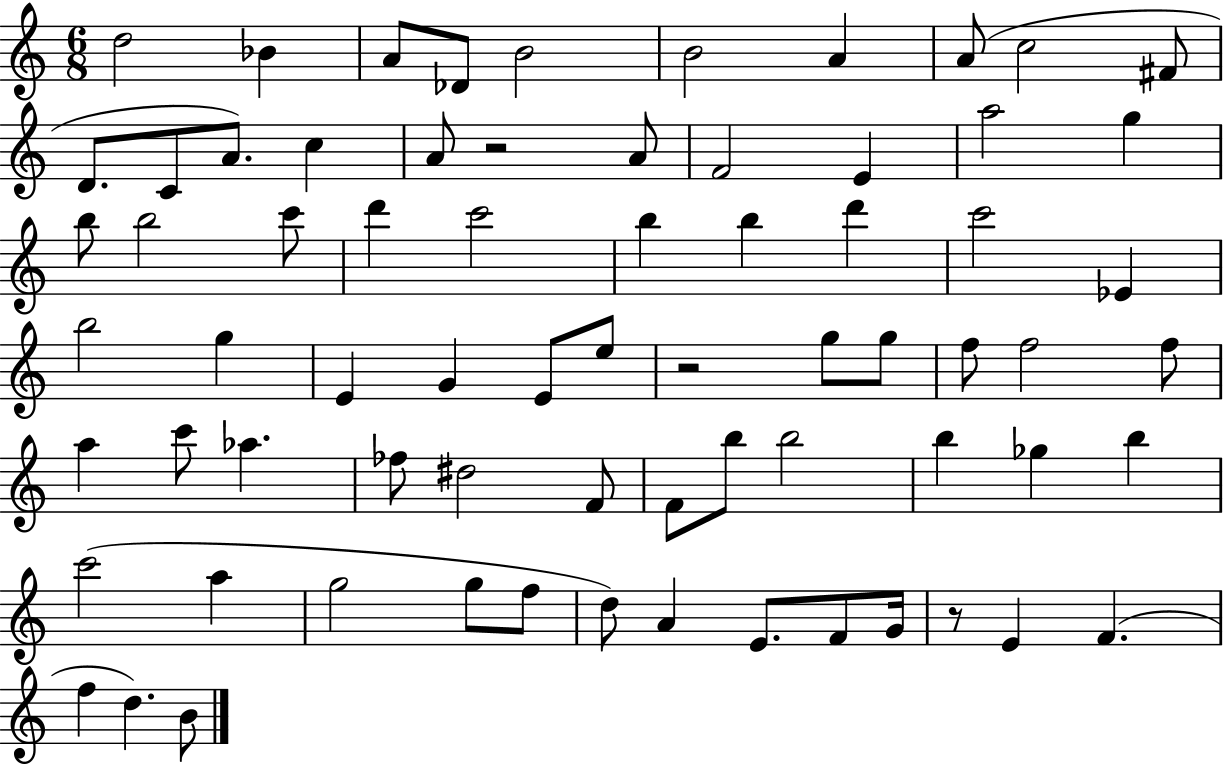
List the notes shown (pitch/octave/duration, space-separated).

D5/h Bb4/q A4/e Db4/e B4/h B4/h A4/q A4/e C5/h F#4/e D4/e. C4/e A4/e. C5/q A4/e R/h A4/e F4/h E4/q A5/h G5/q B5/e B5/h C6/e D6/q C6/h B5/q B5/q D6/q C6/h Eb4/q B5/h G5/q E4/q G4/q E4/e E5/e R/h G5/e G5/e F5/e F5/h F5/e A5/q C6/e Ab5/q. Fb5/e D#5/h F4/e F4/e B5/e B5/h B5/q Gb5/q B5/q C6/h A5/q G5/h G5/e F5/e D5/e A4/q E4/e. F4/e G4/s R/e E4/q F4/q. F5/q D5/q. B4/e